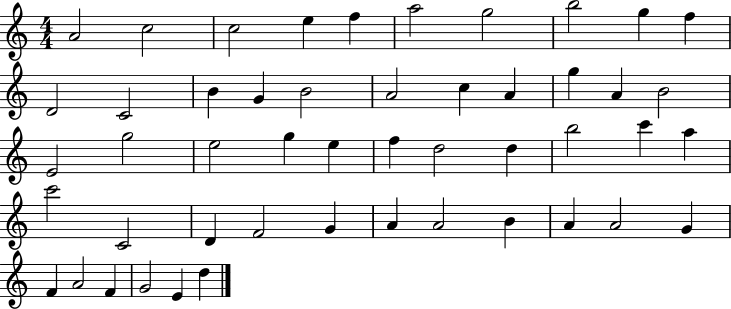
X:1
T:
M:4/4
L:1/8
K:C
A4 c4 | c4 e2 f2 | a4 g4 | b4 g2 f2 |
D4 C4 | B2 G2 B4 | A4 c2 A2 | g2 A2 B4 |
E4 g4 | e4 g2 e2 | f2 d4 d2 | b4 c'2 a2 |
c'4 C4 | D2 F4 G2 | A2 A4 B2 | A2 A4 G2 |
F2 A4 F2 | G4 E2 d2 |]